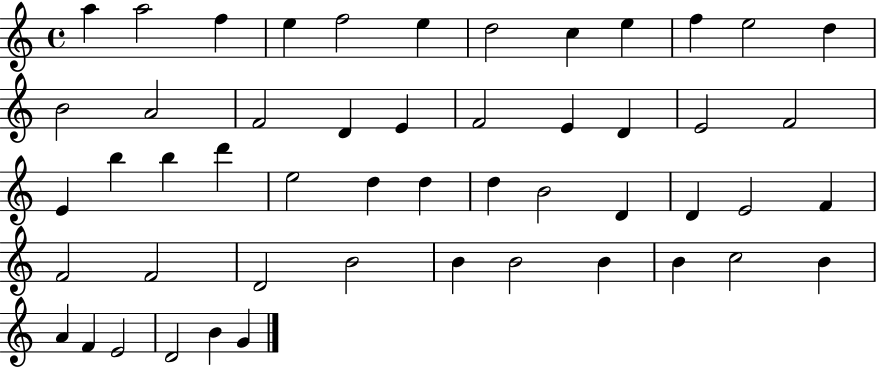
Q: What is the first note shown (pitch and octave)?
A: A5